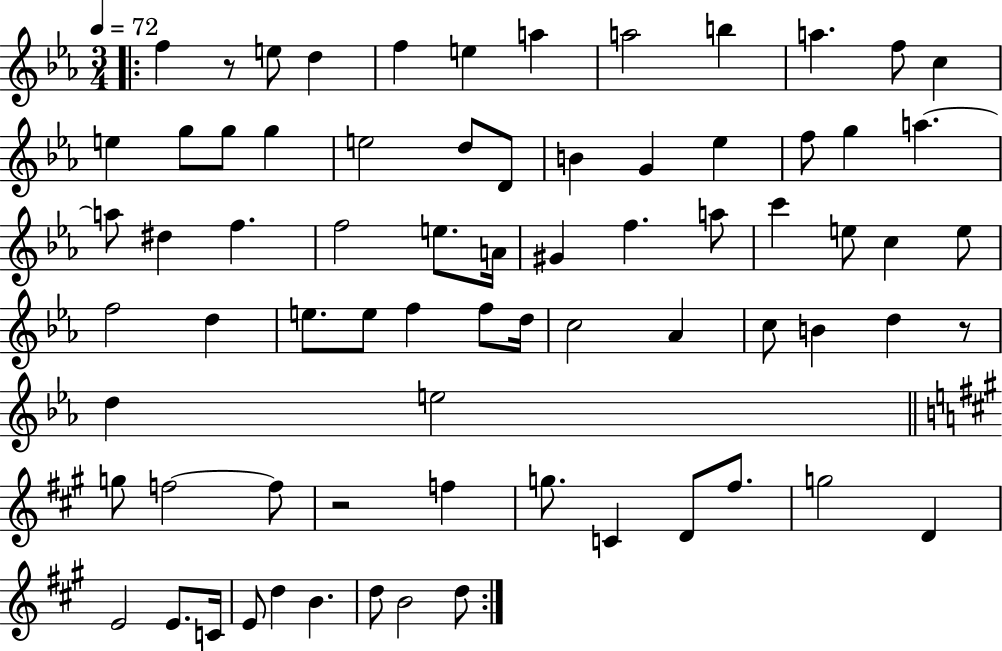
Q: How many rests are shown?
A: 3